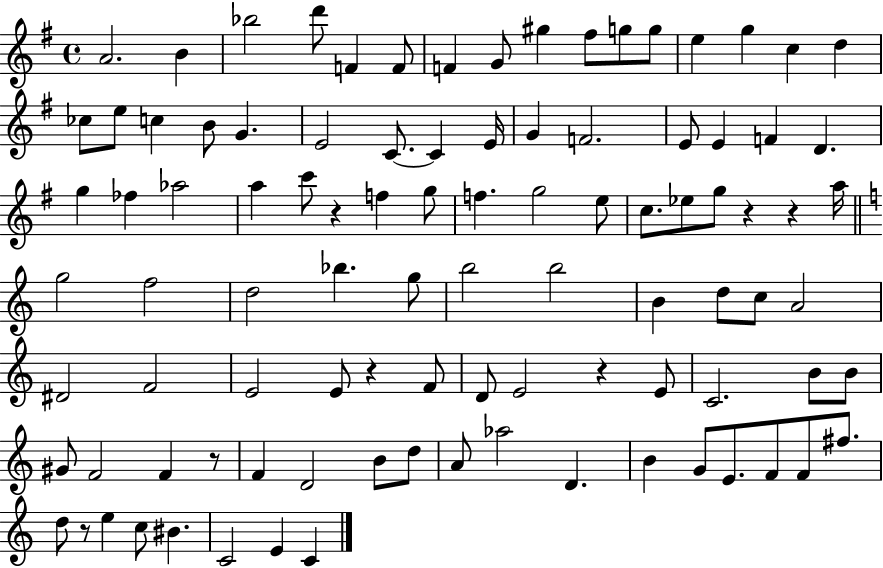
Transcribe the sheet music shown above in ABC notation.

X:1
T:
M:C
L:1/8
K:G
A6 B2 | _b4 d' =F2 =F | =F2 G ^g2 ^f =g =g | e2 g2 c2 d2 |
_c e =c2 B G3 | E4 C3/2- C2 E/2 | G2 =F6 | E E2 =F2 D3 |
g2 _f2 _a4 | a2 c' z2 =f2 g | =f3 g4 e | c3/2 _e g z2 z2 a/2 ||
K:Am
g4 f4 | d4 _b3 g | b4 b4 | B2 d c A4 |
^D4 F4 | E4 E z2 F | D E4 z2 E | C6 B B |
^G F4 F2 z | F2 D4 B d | A _a4 D3 | B2 G E3/2 F F ^f3/2 |
d z e2 c ^B3 | C4 E2 C2 |]